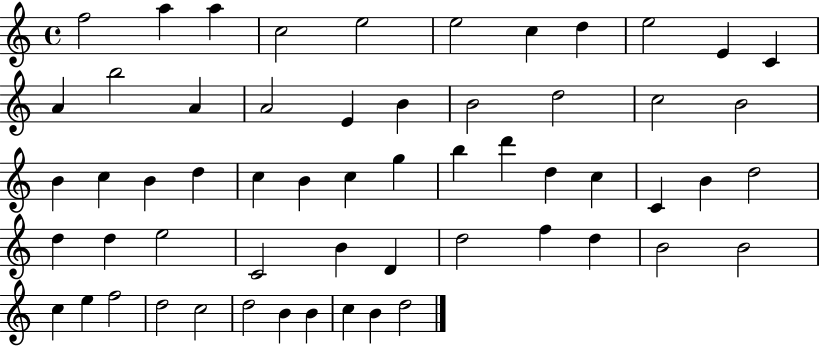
X:1
T:
M:C
L:1/8
K:C
f4 a2 a2 | c4 e4 | e4 c2 d2 | e4 E2 C2 |
A2 b4 A2 | A4 E2 B2 | B4 d4 | c4 B4 |
B2 c2 B2 d2 | c2 B2 c2 g2 | b2 d'2 d2 c2 | C2 B2 d4 |
d2 d2 e4 | C4 B2 D2 | d4 f2 d2 | B4 B4 |
c2 e2 f4 | d4 c4 | d4 B2 B2 | c2 B2 d4 |]